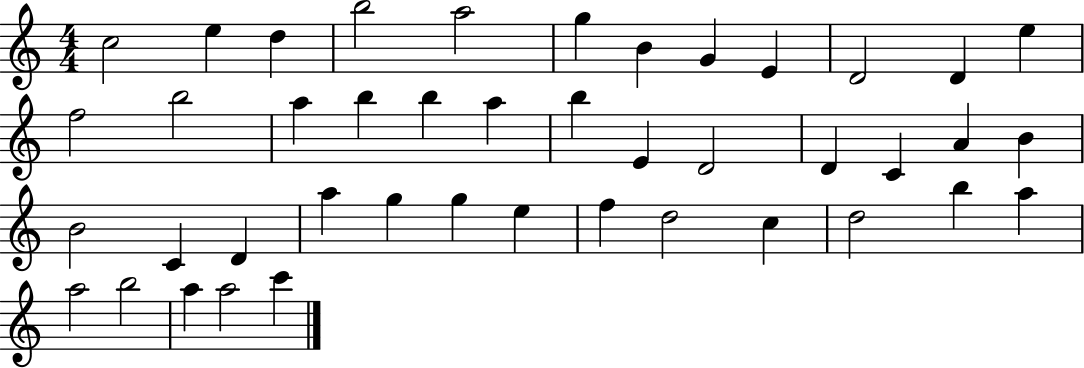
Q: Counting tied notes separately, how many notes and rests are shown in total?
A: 43